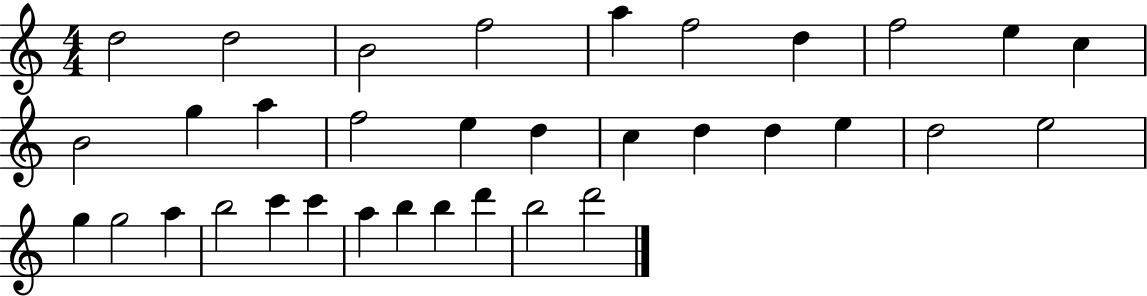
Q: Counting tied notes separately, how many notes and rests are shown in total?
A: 34